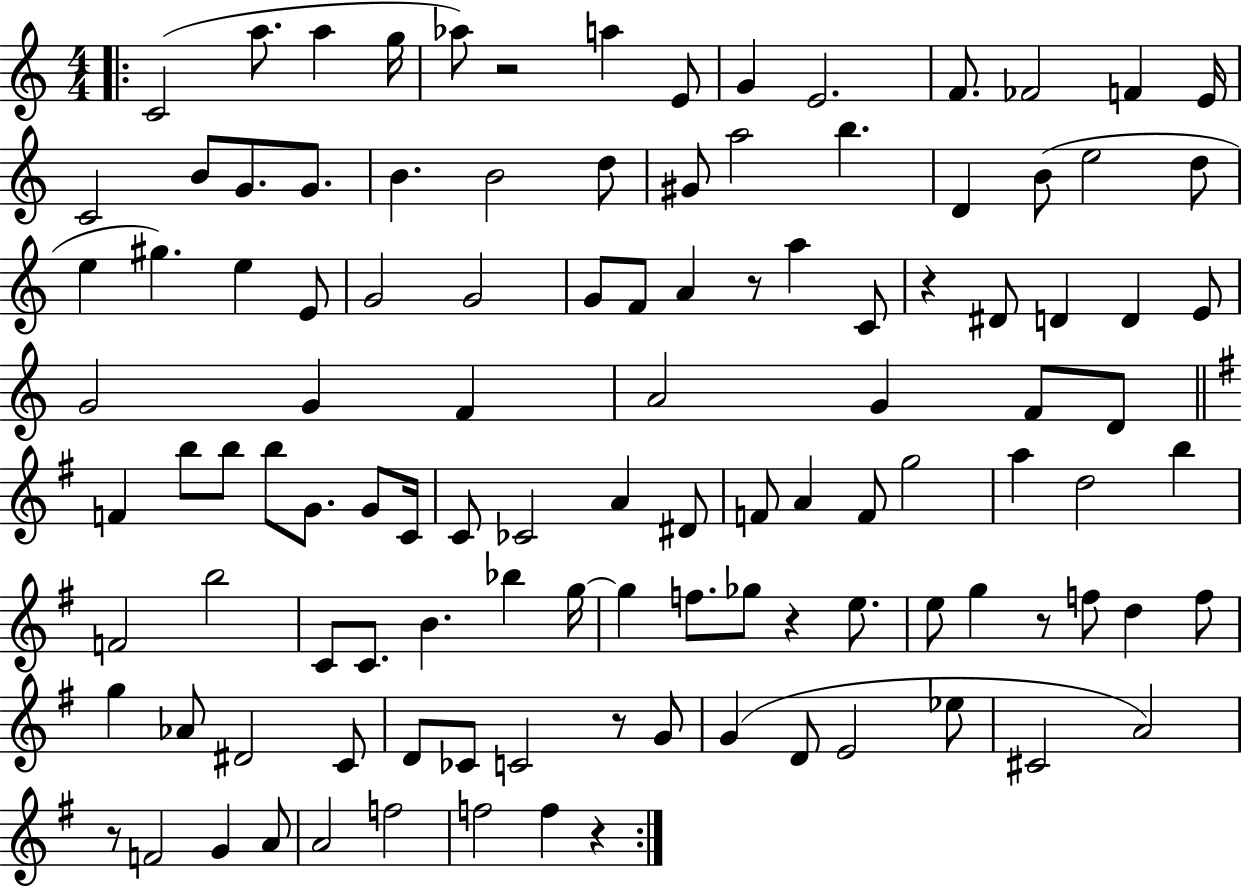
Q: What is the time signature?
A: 4/4